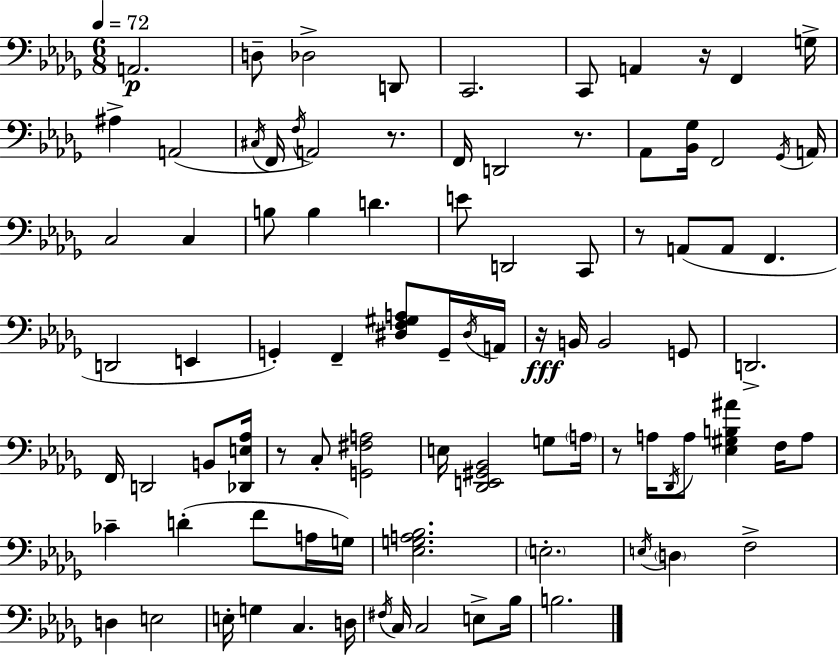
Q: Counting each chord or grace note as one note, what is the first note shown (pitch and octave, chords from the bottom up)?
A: A2